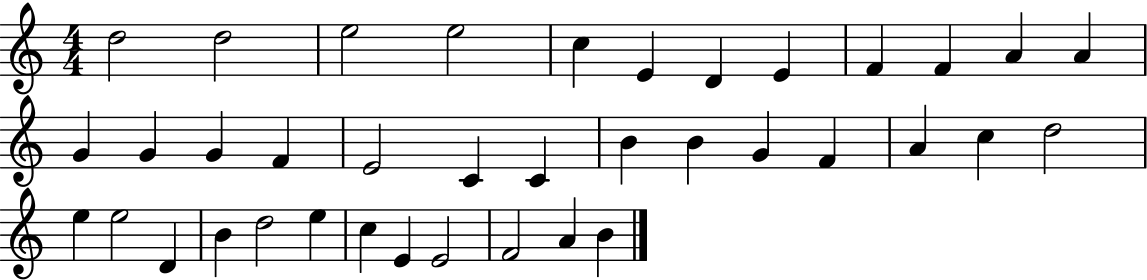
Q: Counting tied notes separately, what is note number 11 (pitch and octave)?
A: A4